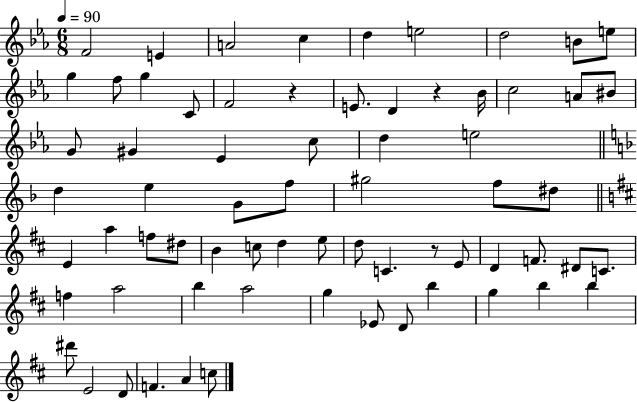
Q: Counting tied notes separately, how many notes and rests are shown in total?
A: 68